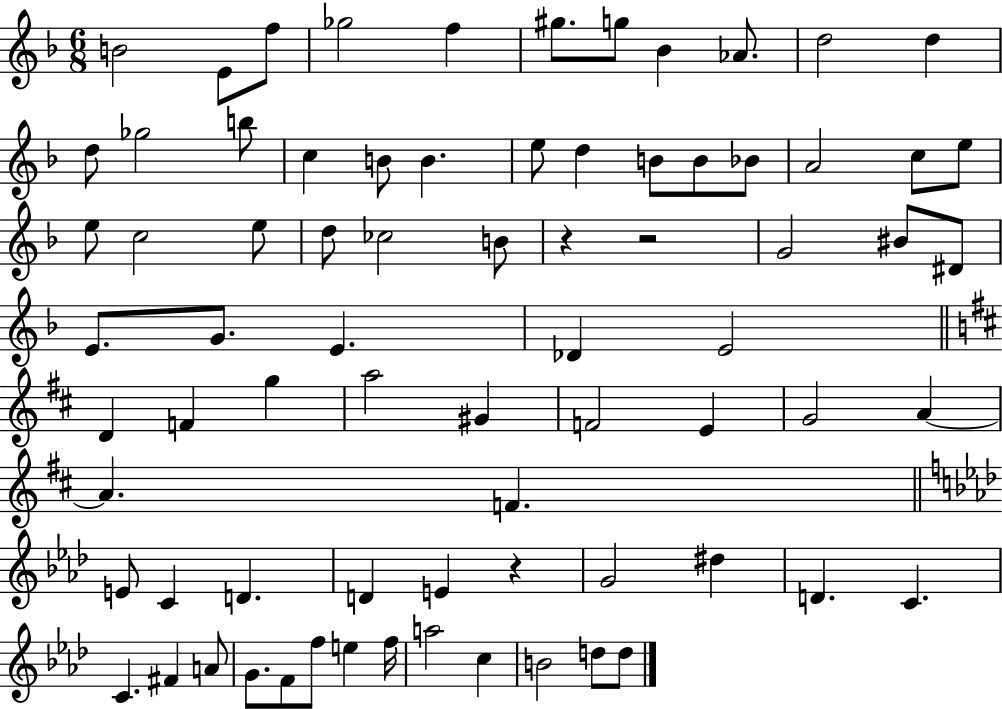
X:1
T:
M:6/8
L:1/8
K:F
=B4 E f | _g4 f2 | ^g3/2 =g B2 _A3/2 | d4 d2 |
d _g4 =b | c2 =B =B3 | e d2 =B =B _B | A4 c e |
e c4 e | d _c4 =B | z2 z4 | G4 ^B ^D |
E3/2 G3/2 E3 | _D2 E4 ||
K:D
D2 =F2 g2 | a4 ^G2 | =F4 E2 | G4 A2- |
A3 =F3 ||
K:Fm
=E C2 =D3 | =D2 =E2 z2 | G4 ^d2 | =D3 C3 |
C3 ^F2 =A | G3/2 F f =e2 f/2 | =a4 c2 | =B4 =d =d |]